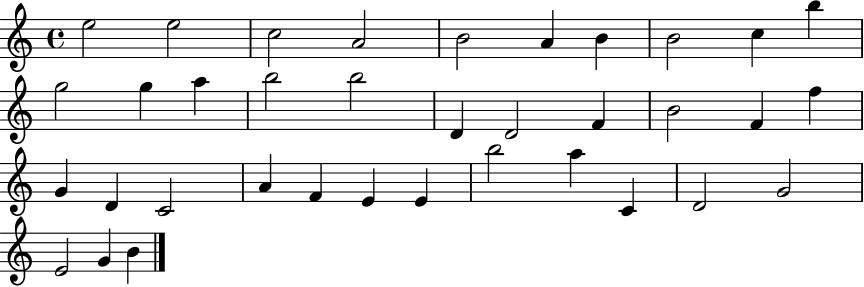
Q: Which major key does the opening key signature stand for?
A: C major